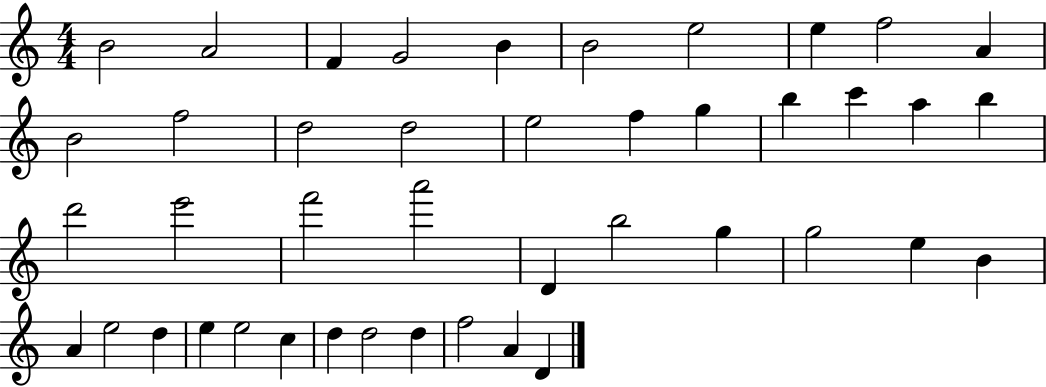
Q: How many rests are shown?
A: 0